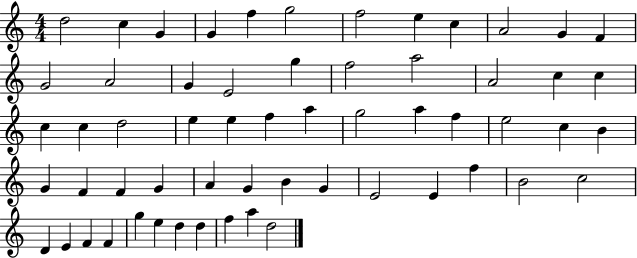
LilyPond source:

{
  \clef treble
  \numericTimeSignature
  \time 4/4
  \key c \major
  d''2 c''4 g'4 | g'4 f''4 g''2 | f''2 e''4 c''4 | a'2 g'4 f'4 | \break g'2 a'2 | g'4 e'2 g''4 | f''2 a''2 | a'2 c''4 c''4 | \break c''4 c''4 d''2 | e''4 e''4 f''4 a''4 | g''2 a''4 f''4 | e''2 c''4 b'4 | \break g'4 f'4 f'4 g'4 | a'4 g'4 b'4 g'4 | e'2 e'4 f''4 | b'2 c''2 | \break d'4 e'4 f'4 f'4 | g''4 e''4 d''4 d''4 | f''4 a''4 d''2 | \bar "|."
}